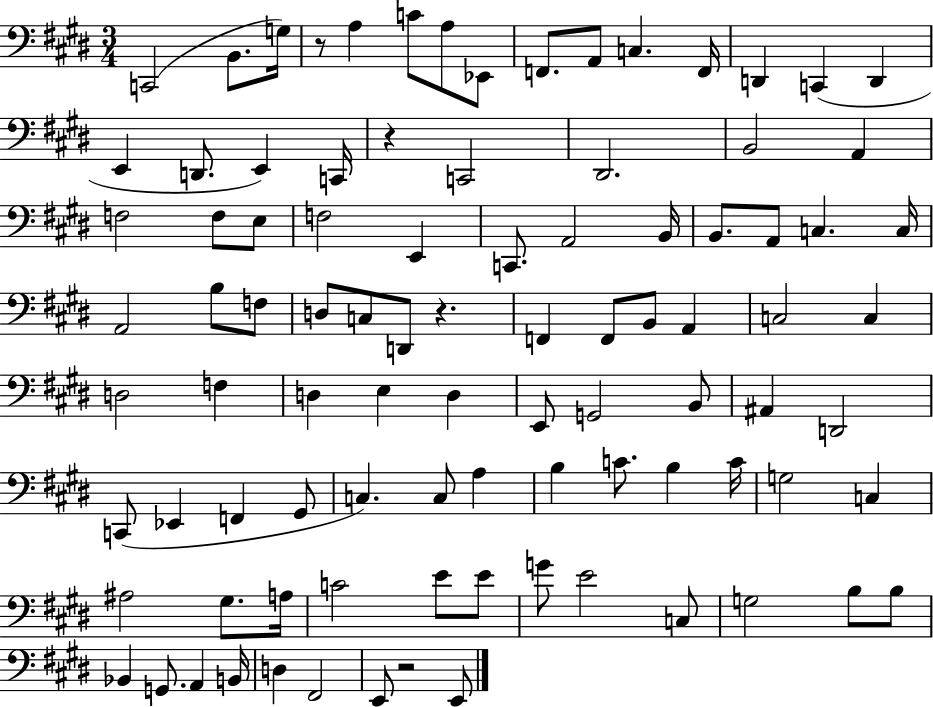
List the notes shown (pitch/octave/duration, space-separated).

C2/h B2/e. G3/s R/e A3/q C4/e A3/e Eb2/e F2/e. A2/e C3/q. F2/s D2/q C2/q D2/q E2/q D2/e. E2/q C2/s R/q C2/h D#2/h. B2/h A2/q F3/h F3/e E3/e F3/h E2/q C2/e. A2/h B2/s B2/e. A2/e C3/q. C3/s A2/h B3/e F3/e D3/e C3/e D2/e R/q. F2/q F2/e B2/e A2/q C3/h C3/q D3/h F3/q D3/q E3/q D3/q E2/e G2/h B2/e A#2/q D2/h C2/e Eb2/q F2/q G#2/e C3/q. C3/e A3/q B3/q C4/e. B3/q C4/s G3/h C3/q A#3/h G#3/e. A3/s C4/h E4/e E4/e G4/e E4/h C3/e G3/h B3/e B3/e Bb2/q G2/e. A2/q B2/s D3/q F#2/h E2/e R/h E2/e